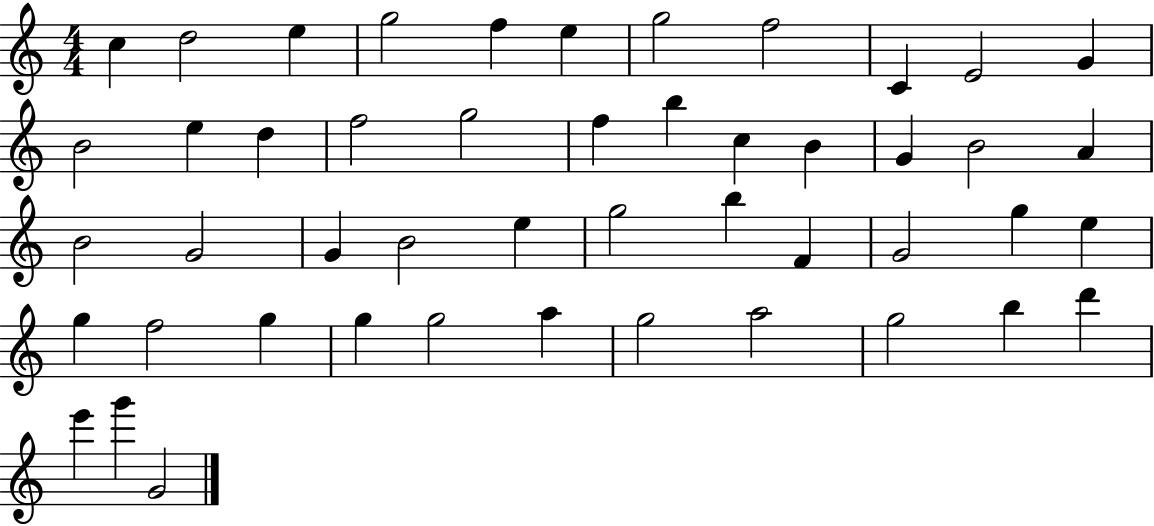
C5/q D5/h E5/q G5/h F5/q E5/q G5/h F5/h C4/q E4/h G4/q B4/h E5/q D5/q F5/h G5/h F5/q B5/q C5/q B4/q G4/q B4/h A4/q B4/h G4/h G4/q B4/h E5/q G5/h B5/q F4/q G4/h G5/q E5/q G5/q F5/h G5/q G5/q G5/h A5/q G5/h A5/h G5/h B5/q D6/q E6/q G6/q G4/h